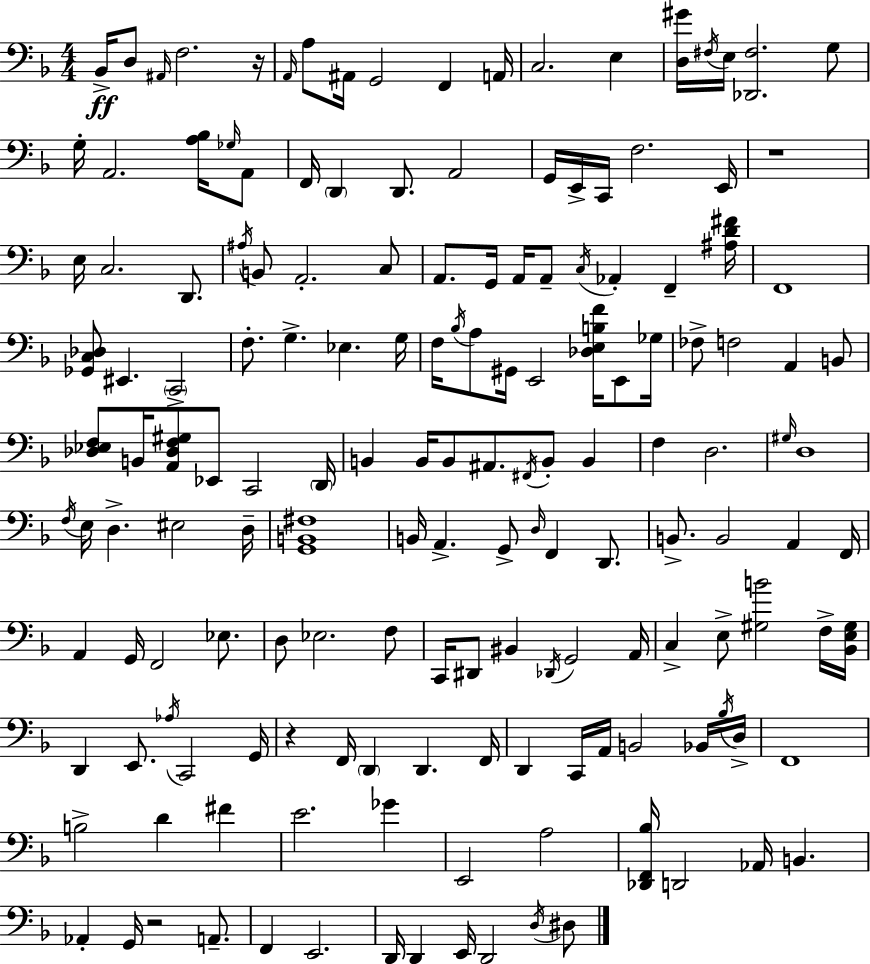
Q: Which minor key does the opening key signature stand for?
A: D minor